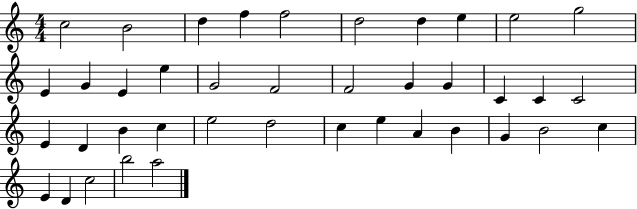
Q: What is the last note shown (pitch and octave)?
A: A5